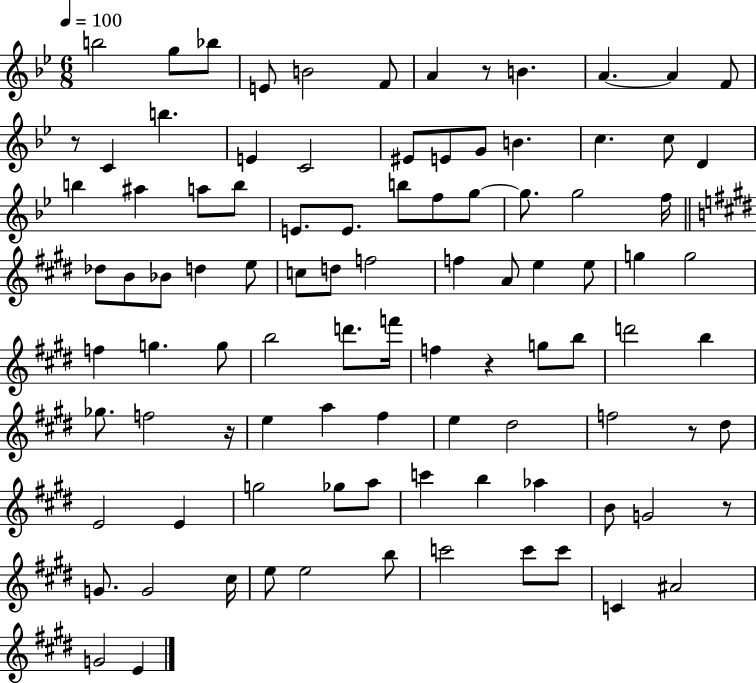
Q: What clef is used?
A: treble